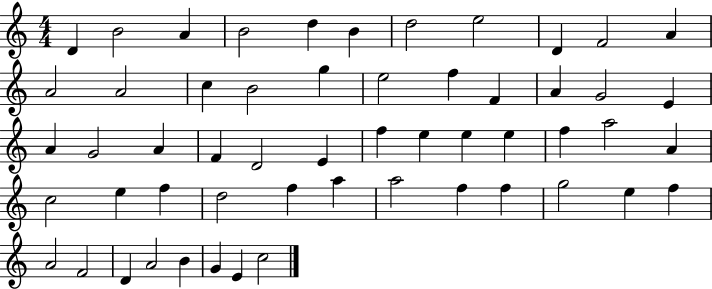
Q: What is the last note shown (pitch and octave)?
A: C5